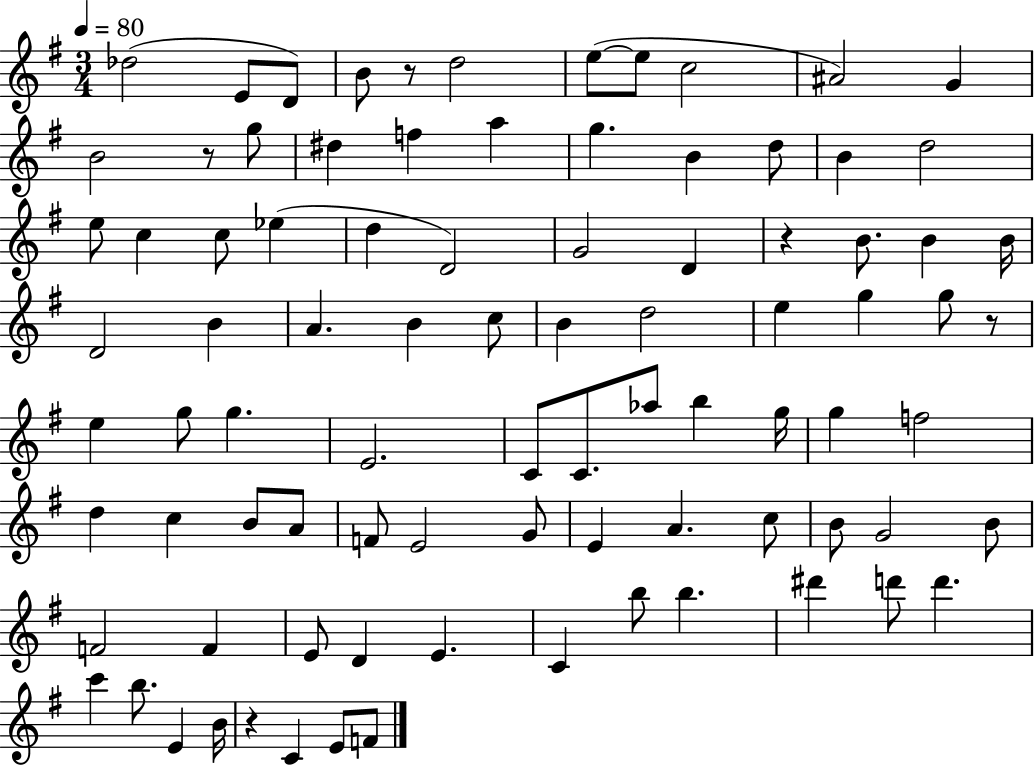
{
  \clef treble
  \numericTimeSignature
  \time 3/4
  \key g \major
  \tempo 4 = 80
  des''2( e'8 d'8) | b'8 r8 d''2 | e''8~( e''8 c''2 | ais'2) g'4 | \break b'2 r8 g''8 | dis''4 f''4 a''4 | g''4. b'4 d''8 | b'4 d''2 | \break e''8 c''4 c''8 ees''4( | d''4 d'2) | g'2 d'4 | r4 b'8. b'4 b'16 | \break d'2 b'4 | a'4. b'4 c''8 | b'4 d''2 | e''4 g''4 g''8 r8 | \break e''4 g''8 g''4. | e'2. | c'8 c'8. aes''8 b''4 g''16 | g''4 f''2 | \break d''4 c''4 b'8 a'8 | f'8 e'2 g'8 | e'4 a'4. c''8 | b'8 g'2 b'8 | \break f'2 f'4 | e'8 d'4 e'4. | c'4 b''8 b''4. | dis'''4 d'''8 d'''4. | \break c'''4 b''8. e'4 b'16 | r4 c'4 e'8 f'8 | \bar "|."
}